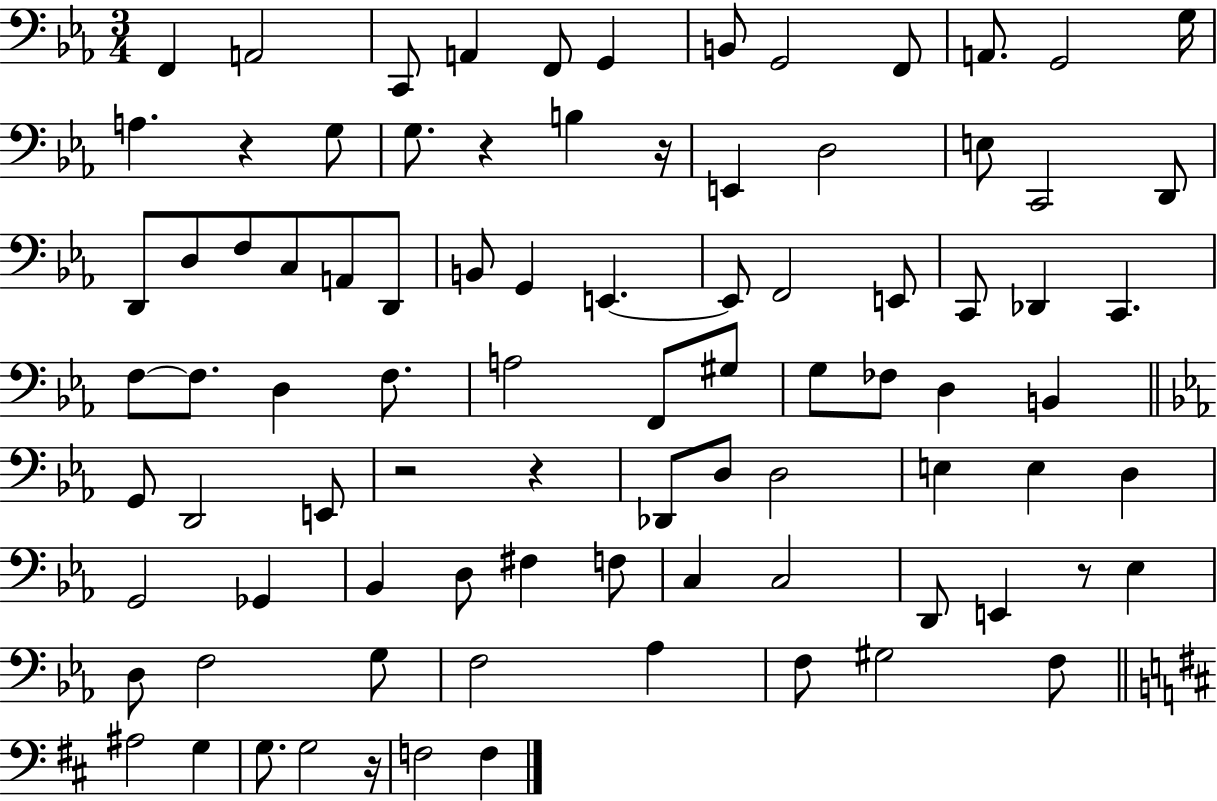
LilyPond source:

{
  \clef bass
  \numericTimeSignature
  \time 3/4
  \key ees \major
  f,4 a,2 | c,8 a,4 f,8 g,4 | b,8 g,2 f,8 | a,8. g,2 g16 | \break a4. r4 g8 | g8. r4 b4 r16 | e,4 d2 | e8 c,2 d,8 | \break d,8 d8 f8 c8 a,8 d,8 | b,8 g,4 e,4.~ | e,8 f,2 e,8 | c,8 des,4 c,4. | \break f8~ f8. d4 f8. | a2 f,8 gis8 | g8 fes8 d4 b,4 | \bar "||" \break \key ees \major g,8 d,2 e,8 | r2 r4 | des,8 d8 d2 | e4 e4 d4 | \break g,2 ges,4 | bes,4 d8 fis4 f8 | c4 c2 | d,8 e,4 r8 ees4 | \break d8 f2 g8 | f2 aes4 | f8 gis2 f8 | \bar "||" \break \key b \minor ais2 g4 | g8. g2 r16 | f2 f4 | \bar "|."
}